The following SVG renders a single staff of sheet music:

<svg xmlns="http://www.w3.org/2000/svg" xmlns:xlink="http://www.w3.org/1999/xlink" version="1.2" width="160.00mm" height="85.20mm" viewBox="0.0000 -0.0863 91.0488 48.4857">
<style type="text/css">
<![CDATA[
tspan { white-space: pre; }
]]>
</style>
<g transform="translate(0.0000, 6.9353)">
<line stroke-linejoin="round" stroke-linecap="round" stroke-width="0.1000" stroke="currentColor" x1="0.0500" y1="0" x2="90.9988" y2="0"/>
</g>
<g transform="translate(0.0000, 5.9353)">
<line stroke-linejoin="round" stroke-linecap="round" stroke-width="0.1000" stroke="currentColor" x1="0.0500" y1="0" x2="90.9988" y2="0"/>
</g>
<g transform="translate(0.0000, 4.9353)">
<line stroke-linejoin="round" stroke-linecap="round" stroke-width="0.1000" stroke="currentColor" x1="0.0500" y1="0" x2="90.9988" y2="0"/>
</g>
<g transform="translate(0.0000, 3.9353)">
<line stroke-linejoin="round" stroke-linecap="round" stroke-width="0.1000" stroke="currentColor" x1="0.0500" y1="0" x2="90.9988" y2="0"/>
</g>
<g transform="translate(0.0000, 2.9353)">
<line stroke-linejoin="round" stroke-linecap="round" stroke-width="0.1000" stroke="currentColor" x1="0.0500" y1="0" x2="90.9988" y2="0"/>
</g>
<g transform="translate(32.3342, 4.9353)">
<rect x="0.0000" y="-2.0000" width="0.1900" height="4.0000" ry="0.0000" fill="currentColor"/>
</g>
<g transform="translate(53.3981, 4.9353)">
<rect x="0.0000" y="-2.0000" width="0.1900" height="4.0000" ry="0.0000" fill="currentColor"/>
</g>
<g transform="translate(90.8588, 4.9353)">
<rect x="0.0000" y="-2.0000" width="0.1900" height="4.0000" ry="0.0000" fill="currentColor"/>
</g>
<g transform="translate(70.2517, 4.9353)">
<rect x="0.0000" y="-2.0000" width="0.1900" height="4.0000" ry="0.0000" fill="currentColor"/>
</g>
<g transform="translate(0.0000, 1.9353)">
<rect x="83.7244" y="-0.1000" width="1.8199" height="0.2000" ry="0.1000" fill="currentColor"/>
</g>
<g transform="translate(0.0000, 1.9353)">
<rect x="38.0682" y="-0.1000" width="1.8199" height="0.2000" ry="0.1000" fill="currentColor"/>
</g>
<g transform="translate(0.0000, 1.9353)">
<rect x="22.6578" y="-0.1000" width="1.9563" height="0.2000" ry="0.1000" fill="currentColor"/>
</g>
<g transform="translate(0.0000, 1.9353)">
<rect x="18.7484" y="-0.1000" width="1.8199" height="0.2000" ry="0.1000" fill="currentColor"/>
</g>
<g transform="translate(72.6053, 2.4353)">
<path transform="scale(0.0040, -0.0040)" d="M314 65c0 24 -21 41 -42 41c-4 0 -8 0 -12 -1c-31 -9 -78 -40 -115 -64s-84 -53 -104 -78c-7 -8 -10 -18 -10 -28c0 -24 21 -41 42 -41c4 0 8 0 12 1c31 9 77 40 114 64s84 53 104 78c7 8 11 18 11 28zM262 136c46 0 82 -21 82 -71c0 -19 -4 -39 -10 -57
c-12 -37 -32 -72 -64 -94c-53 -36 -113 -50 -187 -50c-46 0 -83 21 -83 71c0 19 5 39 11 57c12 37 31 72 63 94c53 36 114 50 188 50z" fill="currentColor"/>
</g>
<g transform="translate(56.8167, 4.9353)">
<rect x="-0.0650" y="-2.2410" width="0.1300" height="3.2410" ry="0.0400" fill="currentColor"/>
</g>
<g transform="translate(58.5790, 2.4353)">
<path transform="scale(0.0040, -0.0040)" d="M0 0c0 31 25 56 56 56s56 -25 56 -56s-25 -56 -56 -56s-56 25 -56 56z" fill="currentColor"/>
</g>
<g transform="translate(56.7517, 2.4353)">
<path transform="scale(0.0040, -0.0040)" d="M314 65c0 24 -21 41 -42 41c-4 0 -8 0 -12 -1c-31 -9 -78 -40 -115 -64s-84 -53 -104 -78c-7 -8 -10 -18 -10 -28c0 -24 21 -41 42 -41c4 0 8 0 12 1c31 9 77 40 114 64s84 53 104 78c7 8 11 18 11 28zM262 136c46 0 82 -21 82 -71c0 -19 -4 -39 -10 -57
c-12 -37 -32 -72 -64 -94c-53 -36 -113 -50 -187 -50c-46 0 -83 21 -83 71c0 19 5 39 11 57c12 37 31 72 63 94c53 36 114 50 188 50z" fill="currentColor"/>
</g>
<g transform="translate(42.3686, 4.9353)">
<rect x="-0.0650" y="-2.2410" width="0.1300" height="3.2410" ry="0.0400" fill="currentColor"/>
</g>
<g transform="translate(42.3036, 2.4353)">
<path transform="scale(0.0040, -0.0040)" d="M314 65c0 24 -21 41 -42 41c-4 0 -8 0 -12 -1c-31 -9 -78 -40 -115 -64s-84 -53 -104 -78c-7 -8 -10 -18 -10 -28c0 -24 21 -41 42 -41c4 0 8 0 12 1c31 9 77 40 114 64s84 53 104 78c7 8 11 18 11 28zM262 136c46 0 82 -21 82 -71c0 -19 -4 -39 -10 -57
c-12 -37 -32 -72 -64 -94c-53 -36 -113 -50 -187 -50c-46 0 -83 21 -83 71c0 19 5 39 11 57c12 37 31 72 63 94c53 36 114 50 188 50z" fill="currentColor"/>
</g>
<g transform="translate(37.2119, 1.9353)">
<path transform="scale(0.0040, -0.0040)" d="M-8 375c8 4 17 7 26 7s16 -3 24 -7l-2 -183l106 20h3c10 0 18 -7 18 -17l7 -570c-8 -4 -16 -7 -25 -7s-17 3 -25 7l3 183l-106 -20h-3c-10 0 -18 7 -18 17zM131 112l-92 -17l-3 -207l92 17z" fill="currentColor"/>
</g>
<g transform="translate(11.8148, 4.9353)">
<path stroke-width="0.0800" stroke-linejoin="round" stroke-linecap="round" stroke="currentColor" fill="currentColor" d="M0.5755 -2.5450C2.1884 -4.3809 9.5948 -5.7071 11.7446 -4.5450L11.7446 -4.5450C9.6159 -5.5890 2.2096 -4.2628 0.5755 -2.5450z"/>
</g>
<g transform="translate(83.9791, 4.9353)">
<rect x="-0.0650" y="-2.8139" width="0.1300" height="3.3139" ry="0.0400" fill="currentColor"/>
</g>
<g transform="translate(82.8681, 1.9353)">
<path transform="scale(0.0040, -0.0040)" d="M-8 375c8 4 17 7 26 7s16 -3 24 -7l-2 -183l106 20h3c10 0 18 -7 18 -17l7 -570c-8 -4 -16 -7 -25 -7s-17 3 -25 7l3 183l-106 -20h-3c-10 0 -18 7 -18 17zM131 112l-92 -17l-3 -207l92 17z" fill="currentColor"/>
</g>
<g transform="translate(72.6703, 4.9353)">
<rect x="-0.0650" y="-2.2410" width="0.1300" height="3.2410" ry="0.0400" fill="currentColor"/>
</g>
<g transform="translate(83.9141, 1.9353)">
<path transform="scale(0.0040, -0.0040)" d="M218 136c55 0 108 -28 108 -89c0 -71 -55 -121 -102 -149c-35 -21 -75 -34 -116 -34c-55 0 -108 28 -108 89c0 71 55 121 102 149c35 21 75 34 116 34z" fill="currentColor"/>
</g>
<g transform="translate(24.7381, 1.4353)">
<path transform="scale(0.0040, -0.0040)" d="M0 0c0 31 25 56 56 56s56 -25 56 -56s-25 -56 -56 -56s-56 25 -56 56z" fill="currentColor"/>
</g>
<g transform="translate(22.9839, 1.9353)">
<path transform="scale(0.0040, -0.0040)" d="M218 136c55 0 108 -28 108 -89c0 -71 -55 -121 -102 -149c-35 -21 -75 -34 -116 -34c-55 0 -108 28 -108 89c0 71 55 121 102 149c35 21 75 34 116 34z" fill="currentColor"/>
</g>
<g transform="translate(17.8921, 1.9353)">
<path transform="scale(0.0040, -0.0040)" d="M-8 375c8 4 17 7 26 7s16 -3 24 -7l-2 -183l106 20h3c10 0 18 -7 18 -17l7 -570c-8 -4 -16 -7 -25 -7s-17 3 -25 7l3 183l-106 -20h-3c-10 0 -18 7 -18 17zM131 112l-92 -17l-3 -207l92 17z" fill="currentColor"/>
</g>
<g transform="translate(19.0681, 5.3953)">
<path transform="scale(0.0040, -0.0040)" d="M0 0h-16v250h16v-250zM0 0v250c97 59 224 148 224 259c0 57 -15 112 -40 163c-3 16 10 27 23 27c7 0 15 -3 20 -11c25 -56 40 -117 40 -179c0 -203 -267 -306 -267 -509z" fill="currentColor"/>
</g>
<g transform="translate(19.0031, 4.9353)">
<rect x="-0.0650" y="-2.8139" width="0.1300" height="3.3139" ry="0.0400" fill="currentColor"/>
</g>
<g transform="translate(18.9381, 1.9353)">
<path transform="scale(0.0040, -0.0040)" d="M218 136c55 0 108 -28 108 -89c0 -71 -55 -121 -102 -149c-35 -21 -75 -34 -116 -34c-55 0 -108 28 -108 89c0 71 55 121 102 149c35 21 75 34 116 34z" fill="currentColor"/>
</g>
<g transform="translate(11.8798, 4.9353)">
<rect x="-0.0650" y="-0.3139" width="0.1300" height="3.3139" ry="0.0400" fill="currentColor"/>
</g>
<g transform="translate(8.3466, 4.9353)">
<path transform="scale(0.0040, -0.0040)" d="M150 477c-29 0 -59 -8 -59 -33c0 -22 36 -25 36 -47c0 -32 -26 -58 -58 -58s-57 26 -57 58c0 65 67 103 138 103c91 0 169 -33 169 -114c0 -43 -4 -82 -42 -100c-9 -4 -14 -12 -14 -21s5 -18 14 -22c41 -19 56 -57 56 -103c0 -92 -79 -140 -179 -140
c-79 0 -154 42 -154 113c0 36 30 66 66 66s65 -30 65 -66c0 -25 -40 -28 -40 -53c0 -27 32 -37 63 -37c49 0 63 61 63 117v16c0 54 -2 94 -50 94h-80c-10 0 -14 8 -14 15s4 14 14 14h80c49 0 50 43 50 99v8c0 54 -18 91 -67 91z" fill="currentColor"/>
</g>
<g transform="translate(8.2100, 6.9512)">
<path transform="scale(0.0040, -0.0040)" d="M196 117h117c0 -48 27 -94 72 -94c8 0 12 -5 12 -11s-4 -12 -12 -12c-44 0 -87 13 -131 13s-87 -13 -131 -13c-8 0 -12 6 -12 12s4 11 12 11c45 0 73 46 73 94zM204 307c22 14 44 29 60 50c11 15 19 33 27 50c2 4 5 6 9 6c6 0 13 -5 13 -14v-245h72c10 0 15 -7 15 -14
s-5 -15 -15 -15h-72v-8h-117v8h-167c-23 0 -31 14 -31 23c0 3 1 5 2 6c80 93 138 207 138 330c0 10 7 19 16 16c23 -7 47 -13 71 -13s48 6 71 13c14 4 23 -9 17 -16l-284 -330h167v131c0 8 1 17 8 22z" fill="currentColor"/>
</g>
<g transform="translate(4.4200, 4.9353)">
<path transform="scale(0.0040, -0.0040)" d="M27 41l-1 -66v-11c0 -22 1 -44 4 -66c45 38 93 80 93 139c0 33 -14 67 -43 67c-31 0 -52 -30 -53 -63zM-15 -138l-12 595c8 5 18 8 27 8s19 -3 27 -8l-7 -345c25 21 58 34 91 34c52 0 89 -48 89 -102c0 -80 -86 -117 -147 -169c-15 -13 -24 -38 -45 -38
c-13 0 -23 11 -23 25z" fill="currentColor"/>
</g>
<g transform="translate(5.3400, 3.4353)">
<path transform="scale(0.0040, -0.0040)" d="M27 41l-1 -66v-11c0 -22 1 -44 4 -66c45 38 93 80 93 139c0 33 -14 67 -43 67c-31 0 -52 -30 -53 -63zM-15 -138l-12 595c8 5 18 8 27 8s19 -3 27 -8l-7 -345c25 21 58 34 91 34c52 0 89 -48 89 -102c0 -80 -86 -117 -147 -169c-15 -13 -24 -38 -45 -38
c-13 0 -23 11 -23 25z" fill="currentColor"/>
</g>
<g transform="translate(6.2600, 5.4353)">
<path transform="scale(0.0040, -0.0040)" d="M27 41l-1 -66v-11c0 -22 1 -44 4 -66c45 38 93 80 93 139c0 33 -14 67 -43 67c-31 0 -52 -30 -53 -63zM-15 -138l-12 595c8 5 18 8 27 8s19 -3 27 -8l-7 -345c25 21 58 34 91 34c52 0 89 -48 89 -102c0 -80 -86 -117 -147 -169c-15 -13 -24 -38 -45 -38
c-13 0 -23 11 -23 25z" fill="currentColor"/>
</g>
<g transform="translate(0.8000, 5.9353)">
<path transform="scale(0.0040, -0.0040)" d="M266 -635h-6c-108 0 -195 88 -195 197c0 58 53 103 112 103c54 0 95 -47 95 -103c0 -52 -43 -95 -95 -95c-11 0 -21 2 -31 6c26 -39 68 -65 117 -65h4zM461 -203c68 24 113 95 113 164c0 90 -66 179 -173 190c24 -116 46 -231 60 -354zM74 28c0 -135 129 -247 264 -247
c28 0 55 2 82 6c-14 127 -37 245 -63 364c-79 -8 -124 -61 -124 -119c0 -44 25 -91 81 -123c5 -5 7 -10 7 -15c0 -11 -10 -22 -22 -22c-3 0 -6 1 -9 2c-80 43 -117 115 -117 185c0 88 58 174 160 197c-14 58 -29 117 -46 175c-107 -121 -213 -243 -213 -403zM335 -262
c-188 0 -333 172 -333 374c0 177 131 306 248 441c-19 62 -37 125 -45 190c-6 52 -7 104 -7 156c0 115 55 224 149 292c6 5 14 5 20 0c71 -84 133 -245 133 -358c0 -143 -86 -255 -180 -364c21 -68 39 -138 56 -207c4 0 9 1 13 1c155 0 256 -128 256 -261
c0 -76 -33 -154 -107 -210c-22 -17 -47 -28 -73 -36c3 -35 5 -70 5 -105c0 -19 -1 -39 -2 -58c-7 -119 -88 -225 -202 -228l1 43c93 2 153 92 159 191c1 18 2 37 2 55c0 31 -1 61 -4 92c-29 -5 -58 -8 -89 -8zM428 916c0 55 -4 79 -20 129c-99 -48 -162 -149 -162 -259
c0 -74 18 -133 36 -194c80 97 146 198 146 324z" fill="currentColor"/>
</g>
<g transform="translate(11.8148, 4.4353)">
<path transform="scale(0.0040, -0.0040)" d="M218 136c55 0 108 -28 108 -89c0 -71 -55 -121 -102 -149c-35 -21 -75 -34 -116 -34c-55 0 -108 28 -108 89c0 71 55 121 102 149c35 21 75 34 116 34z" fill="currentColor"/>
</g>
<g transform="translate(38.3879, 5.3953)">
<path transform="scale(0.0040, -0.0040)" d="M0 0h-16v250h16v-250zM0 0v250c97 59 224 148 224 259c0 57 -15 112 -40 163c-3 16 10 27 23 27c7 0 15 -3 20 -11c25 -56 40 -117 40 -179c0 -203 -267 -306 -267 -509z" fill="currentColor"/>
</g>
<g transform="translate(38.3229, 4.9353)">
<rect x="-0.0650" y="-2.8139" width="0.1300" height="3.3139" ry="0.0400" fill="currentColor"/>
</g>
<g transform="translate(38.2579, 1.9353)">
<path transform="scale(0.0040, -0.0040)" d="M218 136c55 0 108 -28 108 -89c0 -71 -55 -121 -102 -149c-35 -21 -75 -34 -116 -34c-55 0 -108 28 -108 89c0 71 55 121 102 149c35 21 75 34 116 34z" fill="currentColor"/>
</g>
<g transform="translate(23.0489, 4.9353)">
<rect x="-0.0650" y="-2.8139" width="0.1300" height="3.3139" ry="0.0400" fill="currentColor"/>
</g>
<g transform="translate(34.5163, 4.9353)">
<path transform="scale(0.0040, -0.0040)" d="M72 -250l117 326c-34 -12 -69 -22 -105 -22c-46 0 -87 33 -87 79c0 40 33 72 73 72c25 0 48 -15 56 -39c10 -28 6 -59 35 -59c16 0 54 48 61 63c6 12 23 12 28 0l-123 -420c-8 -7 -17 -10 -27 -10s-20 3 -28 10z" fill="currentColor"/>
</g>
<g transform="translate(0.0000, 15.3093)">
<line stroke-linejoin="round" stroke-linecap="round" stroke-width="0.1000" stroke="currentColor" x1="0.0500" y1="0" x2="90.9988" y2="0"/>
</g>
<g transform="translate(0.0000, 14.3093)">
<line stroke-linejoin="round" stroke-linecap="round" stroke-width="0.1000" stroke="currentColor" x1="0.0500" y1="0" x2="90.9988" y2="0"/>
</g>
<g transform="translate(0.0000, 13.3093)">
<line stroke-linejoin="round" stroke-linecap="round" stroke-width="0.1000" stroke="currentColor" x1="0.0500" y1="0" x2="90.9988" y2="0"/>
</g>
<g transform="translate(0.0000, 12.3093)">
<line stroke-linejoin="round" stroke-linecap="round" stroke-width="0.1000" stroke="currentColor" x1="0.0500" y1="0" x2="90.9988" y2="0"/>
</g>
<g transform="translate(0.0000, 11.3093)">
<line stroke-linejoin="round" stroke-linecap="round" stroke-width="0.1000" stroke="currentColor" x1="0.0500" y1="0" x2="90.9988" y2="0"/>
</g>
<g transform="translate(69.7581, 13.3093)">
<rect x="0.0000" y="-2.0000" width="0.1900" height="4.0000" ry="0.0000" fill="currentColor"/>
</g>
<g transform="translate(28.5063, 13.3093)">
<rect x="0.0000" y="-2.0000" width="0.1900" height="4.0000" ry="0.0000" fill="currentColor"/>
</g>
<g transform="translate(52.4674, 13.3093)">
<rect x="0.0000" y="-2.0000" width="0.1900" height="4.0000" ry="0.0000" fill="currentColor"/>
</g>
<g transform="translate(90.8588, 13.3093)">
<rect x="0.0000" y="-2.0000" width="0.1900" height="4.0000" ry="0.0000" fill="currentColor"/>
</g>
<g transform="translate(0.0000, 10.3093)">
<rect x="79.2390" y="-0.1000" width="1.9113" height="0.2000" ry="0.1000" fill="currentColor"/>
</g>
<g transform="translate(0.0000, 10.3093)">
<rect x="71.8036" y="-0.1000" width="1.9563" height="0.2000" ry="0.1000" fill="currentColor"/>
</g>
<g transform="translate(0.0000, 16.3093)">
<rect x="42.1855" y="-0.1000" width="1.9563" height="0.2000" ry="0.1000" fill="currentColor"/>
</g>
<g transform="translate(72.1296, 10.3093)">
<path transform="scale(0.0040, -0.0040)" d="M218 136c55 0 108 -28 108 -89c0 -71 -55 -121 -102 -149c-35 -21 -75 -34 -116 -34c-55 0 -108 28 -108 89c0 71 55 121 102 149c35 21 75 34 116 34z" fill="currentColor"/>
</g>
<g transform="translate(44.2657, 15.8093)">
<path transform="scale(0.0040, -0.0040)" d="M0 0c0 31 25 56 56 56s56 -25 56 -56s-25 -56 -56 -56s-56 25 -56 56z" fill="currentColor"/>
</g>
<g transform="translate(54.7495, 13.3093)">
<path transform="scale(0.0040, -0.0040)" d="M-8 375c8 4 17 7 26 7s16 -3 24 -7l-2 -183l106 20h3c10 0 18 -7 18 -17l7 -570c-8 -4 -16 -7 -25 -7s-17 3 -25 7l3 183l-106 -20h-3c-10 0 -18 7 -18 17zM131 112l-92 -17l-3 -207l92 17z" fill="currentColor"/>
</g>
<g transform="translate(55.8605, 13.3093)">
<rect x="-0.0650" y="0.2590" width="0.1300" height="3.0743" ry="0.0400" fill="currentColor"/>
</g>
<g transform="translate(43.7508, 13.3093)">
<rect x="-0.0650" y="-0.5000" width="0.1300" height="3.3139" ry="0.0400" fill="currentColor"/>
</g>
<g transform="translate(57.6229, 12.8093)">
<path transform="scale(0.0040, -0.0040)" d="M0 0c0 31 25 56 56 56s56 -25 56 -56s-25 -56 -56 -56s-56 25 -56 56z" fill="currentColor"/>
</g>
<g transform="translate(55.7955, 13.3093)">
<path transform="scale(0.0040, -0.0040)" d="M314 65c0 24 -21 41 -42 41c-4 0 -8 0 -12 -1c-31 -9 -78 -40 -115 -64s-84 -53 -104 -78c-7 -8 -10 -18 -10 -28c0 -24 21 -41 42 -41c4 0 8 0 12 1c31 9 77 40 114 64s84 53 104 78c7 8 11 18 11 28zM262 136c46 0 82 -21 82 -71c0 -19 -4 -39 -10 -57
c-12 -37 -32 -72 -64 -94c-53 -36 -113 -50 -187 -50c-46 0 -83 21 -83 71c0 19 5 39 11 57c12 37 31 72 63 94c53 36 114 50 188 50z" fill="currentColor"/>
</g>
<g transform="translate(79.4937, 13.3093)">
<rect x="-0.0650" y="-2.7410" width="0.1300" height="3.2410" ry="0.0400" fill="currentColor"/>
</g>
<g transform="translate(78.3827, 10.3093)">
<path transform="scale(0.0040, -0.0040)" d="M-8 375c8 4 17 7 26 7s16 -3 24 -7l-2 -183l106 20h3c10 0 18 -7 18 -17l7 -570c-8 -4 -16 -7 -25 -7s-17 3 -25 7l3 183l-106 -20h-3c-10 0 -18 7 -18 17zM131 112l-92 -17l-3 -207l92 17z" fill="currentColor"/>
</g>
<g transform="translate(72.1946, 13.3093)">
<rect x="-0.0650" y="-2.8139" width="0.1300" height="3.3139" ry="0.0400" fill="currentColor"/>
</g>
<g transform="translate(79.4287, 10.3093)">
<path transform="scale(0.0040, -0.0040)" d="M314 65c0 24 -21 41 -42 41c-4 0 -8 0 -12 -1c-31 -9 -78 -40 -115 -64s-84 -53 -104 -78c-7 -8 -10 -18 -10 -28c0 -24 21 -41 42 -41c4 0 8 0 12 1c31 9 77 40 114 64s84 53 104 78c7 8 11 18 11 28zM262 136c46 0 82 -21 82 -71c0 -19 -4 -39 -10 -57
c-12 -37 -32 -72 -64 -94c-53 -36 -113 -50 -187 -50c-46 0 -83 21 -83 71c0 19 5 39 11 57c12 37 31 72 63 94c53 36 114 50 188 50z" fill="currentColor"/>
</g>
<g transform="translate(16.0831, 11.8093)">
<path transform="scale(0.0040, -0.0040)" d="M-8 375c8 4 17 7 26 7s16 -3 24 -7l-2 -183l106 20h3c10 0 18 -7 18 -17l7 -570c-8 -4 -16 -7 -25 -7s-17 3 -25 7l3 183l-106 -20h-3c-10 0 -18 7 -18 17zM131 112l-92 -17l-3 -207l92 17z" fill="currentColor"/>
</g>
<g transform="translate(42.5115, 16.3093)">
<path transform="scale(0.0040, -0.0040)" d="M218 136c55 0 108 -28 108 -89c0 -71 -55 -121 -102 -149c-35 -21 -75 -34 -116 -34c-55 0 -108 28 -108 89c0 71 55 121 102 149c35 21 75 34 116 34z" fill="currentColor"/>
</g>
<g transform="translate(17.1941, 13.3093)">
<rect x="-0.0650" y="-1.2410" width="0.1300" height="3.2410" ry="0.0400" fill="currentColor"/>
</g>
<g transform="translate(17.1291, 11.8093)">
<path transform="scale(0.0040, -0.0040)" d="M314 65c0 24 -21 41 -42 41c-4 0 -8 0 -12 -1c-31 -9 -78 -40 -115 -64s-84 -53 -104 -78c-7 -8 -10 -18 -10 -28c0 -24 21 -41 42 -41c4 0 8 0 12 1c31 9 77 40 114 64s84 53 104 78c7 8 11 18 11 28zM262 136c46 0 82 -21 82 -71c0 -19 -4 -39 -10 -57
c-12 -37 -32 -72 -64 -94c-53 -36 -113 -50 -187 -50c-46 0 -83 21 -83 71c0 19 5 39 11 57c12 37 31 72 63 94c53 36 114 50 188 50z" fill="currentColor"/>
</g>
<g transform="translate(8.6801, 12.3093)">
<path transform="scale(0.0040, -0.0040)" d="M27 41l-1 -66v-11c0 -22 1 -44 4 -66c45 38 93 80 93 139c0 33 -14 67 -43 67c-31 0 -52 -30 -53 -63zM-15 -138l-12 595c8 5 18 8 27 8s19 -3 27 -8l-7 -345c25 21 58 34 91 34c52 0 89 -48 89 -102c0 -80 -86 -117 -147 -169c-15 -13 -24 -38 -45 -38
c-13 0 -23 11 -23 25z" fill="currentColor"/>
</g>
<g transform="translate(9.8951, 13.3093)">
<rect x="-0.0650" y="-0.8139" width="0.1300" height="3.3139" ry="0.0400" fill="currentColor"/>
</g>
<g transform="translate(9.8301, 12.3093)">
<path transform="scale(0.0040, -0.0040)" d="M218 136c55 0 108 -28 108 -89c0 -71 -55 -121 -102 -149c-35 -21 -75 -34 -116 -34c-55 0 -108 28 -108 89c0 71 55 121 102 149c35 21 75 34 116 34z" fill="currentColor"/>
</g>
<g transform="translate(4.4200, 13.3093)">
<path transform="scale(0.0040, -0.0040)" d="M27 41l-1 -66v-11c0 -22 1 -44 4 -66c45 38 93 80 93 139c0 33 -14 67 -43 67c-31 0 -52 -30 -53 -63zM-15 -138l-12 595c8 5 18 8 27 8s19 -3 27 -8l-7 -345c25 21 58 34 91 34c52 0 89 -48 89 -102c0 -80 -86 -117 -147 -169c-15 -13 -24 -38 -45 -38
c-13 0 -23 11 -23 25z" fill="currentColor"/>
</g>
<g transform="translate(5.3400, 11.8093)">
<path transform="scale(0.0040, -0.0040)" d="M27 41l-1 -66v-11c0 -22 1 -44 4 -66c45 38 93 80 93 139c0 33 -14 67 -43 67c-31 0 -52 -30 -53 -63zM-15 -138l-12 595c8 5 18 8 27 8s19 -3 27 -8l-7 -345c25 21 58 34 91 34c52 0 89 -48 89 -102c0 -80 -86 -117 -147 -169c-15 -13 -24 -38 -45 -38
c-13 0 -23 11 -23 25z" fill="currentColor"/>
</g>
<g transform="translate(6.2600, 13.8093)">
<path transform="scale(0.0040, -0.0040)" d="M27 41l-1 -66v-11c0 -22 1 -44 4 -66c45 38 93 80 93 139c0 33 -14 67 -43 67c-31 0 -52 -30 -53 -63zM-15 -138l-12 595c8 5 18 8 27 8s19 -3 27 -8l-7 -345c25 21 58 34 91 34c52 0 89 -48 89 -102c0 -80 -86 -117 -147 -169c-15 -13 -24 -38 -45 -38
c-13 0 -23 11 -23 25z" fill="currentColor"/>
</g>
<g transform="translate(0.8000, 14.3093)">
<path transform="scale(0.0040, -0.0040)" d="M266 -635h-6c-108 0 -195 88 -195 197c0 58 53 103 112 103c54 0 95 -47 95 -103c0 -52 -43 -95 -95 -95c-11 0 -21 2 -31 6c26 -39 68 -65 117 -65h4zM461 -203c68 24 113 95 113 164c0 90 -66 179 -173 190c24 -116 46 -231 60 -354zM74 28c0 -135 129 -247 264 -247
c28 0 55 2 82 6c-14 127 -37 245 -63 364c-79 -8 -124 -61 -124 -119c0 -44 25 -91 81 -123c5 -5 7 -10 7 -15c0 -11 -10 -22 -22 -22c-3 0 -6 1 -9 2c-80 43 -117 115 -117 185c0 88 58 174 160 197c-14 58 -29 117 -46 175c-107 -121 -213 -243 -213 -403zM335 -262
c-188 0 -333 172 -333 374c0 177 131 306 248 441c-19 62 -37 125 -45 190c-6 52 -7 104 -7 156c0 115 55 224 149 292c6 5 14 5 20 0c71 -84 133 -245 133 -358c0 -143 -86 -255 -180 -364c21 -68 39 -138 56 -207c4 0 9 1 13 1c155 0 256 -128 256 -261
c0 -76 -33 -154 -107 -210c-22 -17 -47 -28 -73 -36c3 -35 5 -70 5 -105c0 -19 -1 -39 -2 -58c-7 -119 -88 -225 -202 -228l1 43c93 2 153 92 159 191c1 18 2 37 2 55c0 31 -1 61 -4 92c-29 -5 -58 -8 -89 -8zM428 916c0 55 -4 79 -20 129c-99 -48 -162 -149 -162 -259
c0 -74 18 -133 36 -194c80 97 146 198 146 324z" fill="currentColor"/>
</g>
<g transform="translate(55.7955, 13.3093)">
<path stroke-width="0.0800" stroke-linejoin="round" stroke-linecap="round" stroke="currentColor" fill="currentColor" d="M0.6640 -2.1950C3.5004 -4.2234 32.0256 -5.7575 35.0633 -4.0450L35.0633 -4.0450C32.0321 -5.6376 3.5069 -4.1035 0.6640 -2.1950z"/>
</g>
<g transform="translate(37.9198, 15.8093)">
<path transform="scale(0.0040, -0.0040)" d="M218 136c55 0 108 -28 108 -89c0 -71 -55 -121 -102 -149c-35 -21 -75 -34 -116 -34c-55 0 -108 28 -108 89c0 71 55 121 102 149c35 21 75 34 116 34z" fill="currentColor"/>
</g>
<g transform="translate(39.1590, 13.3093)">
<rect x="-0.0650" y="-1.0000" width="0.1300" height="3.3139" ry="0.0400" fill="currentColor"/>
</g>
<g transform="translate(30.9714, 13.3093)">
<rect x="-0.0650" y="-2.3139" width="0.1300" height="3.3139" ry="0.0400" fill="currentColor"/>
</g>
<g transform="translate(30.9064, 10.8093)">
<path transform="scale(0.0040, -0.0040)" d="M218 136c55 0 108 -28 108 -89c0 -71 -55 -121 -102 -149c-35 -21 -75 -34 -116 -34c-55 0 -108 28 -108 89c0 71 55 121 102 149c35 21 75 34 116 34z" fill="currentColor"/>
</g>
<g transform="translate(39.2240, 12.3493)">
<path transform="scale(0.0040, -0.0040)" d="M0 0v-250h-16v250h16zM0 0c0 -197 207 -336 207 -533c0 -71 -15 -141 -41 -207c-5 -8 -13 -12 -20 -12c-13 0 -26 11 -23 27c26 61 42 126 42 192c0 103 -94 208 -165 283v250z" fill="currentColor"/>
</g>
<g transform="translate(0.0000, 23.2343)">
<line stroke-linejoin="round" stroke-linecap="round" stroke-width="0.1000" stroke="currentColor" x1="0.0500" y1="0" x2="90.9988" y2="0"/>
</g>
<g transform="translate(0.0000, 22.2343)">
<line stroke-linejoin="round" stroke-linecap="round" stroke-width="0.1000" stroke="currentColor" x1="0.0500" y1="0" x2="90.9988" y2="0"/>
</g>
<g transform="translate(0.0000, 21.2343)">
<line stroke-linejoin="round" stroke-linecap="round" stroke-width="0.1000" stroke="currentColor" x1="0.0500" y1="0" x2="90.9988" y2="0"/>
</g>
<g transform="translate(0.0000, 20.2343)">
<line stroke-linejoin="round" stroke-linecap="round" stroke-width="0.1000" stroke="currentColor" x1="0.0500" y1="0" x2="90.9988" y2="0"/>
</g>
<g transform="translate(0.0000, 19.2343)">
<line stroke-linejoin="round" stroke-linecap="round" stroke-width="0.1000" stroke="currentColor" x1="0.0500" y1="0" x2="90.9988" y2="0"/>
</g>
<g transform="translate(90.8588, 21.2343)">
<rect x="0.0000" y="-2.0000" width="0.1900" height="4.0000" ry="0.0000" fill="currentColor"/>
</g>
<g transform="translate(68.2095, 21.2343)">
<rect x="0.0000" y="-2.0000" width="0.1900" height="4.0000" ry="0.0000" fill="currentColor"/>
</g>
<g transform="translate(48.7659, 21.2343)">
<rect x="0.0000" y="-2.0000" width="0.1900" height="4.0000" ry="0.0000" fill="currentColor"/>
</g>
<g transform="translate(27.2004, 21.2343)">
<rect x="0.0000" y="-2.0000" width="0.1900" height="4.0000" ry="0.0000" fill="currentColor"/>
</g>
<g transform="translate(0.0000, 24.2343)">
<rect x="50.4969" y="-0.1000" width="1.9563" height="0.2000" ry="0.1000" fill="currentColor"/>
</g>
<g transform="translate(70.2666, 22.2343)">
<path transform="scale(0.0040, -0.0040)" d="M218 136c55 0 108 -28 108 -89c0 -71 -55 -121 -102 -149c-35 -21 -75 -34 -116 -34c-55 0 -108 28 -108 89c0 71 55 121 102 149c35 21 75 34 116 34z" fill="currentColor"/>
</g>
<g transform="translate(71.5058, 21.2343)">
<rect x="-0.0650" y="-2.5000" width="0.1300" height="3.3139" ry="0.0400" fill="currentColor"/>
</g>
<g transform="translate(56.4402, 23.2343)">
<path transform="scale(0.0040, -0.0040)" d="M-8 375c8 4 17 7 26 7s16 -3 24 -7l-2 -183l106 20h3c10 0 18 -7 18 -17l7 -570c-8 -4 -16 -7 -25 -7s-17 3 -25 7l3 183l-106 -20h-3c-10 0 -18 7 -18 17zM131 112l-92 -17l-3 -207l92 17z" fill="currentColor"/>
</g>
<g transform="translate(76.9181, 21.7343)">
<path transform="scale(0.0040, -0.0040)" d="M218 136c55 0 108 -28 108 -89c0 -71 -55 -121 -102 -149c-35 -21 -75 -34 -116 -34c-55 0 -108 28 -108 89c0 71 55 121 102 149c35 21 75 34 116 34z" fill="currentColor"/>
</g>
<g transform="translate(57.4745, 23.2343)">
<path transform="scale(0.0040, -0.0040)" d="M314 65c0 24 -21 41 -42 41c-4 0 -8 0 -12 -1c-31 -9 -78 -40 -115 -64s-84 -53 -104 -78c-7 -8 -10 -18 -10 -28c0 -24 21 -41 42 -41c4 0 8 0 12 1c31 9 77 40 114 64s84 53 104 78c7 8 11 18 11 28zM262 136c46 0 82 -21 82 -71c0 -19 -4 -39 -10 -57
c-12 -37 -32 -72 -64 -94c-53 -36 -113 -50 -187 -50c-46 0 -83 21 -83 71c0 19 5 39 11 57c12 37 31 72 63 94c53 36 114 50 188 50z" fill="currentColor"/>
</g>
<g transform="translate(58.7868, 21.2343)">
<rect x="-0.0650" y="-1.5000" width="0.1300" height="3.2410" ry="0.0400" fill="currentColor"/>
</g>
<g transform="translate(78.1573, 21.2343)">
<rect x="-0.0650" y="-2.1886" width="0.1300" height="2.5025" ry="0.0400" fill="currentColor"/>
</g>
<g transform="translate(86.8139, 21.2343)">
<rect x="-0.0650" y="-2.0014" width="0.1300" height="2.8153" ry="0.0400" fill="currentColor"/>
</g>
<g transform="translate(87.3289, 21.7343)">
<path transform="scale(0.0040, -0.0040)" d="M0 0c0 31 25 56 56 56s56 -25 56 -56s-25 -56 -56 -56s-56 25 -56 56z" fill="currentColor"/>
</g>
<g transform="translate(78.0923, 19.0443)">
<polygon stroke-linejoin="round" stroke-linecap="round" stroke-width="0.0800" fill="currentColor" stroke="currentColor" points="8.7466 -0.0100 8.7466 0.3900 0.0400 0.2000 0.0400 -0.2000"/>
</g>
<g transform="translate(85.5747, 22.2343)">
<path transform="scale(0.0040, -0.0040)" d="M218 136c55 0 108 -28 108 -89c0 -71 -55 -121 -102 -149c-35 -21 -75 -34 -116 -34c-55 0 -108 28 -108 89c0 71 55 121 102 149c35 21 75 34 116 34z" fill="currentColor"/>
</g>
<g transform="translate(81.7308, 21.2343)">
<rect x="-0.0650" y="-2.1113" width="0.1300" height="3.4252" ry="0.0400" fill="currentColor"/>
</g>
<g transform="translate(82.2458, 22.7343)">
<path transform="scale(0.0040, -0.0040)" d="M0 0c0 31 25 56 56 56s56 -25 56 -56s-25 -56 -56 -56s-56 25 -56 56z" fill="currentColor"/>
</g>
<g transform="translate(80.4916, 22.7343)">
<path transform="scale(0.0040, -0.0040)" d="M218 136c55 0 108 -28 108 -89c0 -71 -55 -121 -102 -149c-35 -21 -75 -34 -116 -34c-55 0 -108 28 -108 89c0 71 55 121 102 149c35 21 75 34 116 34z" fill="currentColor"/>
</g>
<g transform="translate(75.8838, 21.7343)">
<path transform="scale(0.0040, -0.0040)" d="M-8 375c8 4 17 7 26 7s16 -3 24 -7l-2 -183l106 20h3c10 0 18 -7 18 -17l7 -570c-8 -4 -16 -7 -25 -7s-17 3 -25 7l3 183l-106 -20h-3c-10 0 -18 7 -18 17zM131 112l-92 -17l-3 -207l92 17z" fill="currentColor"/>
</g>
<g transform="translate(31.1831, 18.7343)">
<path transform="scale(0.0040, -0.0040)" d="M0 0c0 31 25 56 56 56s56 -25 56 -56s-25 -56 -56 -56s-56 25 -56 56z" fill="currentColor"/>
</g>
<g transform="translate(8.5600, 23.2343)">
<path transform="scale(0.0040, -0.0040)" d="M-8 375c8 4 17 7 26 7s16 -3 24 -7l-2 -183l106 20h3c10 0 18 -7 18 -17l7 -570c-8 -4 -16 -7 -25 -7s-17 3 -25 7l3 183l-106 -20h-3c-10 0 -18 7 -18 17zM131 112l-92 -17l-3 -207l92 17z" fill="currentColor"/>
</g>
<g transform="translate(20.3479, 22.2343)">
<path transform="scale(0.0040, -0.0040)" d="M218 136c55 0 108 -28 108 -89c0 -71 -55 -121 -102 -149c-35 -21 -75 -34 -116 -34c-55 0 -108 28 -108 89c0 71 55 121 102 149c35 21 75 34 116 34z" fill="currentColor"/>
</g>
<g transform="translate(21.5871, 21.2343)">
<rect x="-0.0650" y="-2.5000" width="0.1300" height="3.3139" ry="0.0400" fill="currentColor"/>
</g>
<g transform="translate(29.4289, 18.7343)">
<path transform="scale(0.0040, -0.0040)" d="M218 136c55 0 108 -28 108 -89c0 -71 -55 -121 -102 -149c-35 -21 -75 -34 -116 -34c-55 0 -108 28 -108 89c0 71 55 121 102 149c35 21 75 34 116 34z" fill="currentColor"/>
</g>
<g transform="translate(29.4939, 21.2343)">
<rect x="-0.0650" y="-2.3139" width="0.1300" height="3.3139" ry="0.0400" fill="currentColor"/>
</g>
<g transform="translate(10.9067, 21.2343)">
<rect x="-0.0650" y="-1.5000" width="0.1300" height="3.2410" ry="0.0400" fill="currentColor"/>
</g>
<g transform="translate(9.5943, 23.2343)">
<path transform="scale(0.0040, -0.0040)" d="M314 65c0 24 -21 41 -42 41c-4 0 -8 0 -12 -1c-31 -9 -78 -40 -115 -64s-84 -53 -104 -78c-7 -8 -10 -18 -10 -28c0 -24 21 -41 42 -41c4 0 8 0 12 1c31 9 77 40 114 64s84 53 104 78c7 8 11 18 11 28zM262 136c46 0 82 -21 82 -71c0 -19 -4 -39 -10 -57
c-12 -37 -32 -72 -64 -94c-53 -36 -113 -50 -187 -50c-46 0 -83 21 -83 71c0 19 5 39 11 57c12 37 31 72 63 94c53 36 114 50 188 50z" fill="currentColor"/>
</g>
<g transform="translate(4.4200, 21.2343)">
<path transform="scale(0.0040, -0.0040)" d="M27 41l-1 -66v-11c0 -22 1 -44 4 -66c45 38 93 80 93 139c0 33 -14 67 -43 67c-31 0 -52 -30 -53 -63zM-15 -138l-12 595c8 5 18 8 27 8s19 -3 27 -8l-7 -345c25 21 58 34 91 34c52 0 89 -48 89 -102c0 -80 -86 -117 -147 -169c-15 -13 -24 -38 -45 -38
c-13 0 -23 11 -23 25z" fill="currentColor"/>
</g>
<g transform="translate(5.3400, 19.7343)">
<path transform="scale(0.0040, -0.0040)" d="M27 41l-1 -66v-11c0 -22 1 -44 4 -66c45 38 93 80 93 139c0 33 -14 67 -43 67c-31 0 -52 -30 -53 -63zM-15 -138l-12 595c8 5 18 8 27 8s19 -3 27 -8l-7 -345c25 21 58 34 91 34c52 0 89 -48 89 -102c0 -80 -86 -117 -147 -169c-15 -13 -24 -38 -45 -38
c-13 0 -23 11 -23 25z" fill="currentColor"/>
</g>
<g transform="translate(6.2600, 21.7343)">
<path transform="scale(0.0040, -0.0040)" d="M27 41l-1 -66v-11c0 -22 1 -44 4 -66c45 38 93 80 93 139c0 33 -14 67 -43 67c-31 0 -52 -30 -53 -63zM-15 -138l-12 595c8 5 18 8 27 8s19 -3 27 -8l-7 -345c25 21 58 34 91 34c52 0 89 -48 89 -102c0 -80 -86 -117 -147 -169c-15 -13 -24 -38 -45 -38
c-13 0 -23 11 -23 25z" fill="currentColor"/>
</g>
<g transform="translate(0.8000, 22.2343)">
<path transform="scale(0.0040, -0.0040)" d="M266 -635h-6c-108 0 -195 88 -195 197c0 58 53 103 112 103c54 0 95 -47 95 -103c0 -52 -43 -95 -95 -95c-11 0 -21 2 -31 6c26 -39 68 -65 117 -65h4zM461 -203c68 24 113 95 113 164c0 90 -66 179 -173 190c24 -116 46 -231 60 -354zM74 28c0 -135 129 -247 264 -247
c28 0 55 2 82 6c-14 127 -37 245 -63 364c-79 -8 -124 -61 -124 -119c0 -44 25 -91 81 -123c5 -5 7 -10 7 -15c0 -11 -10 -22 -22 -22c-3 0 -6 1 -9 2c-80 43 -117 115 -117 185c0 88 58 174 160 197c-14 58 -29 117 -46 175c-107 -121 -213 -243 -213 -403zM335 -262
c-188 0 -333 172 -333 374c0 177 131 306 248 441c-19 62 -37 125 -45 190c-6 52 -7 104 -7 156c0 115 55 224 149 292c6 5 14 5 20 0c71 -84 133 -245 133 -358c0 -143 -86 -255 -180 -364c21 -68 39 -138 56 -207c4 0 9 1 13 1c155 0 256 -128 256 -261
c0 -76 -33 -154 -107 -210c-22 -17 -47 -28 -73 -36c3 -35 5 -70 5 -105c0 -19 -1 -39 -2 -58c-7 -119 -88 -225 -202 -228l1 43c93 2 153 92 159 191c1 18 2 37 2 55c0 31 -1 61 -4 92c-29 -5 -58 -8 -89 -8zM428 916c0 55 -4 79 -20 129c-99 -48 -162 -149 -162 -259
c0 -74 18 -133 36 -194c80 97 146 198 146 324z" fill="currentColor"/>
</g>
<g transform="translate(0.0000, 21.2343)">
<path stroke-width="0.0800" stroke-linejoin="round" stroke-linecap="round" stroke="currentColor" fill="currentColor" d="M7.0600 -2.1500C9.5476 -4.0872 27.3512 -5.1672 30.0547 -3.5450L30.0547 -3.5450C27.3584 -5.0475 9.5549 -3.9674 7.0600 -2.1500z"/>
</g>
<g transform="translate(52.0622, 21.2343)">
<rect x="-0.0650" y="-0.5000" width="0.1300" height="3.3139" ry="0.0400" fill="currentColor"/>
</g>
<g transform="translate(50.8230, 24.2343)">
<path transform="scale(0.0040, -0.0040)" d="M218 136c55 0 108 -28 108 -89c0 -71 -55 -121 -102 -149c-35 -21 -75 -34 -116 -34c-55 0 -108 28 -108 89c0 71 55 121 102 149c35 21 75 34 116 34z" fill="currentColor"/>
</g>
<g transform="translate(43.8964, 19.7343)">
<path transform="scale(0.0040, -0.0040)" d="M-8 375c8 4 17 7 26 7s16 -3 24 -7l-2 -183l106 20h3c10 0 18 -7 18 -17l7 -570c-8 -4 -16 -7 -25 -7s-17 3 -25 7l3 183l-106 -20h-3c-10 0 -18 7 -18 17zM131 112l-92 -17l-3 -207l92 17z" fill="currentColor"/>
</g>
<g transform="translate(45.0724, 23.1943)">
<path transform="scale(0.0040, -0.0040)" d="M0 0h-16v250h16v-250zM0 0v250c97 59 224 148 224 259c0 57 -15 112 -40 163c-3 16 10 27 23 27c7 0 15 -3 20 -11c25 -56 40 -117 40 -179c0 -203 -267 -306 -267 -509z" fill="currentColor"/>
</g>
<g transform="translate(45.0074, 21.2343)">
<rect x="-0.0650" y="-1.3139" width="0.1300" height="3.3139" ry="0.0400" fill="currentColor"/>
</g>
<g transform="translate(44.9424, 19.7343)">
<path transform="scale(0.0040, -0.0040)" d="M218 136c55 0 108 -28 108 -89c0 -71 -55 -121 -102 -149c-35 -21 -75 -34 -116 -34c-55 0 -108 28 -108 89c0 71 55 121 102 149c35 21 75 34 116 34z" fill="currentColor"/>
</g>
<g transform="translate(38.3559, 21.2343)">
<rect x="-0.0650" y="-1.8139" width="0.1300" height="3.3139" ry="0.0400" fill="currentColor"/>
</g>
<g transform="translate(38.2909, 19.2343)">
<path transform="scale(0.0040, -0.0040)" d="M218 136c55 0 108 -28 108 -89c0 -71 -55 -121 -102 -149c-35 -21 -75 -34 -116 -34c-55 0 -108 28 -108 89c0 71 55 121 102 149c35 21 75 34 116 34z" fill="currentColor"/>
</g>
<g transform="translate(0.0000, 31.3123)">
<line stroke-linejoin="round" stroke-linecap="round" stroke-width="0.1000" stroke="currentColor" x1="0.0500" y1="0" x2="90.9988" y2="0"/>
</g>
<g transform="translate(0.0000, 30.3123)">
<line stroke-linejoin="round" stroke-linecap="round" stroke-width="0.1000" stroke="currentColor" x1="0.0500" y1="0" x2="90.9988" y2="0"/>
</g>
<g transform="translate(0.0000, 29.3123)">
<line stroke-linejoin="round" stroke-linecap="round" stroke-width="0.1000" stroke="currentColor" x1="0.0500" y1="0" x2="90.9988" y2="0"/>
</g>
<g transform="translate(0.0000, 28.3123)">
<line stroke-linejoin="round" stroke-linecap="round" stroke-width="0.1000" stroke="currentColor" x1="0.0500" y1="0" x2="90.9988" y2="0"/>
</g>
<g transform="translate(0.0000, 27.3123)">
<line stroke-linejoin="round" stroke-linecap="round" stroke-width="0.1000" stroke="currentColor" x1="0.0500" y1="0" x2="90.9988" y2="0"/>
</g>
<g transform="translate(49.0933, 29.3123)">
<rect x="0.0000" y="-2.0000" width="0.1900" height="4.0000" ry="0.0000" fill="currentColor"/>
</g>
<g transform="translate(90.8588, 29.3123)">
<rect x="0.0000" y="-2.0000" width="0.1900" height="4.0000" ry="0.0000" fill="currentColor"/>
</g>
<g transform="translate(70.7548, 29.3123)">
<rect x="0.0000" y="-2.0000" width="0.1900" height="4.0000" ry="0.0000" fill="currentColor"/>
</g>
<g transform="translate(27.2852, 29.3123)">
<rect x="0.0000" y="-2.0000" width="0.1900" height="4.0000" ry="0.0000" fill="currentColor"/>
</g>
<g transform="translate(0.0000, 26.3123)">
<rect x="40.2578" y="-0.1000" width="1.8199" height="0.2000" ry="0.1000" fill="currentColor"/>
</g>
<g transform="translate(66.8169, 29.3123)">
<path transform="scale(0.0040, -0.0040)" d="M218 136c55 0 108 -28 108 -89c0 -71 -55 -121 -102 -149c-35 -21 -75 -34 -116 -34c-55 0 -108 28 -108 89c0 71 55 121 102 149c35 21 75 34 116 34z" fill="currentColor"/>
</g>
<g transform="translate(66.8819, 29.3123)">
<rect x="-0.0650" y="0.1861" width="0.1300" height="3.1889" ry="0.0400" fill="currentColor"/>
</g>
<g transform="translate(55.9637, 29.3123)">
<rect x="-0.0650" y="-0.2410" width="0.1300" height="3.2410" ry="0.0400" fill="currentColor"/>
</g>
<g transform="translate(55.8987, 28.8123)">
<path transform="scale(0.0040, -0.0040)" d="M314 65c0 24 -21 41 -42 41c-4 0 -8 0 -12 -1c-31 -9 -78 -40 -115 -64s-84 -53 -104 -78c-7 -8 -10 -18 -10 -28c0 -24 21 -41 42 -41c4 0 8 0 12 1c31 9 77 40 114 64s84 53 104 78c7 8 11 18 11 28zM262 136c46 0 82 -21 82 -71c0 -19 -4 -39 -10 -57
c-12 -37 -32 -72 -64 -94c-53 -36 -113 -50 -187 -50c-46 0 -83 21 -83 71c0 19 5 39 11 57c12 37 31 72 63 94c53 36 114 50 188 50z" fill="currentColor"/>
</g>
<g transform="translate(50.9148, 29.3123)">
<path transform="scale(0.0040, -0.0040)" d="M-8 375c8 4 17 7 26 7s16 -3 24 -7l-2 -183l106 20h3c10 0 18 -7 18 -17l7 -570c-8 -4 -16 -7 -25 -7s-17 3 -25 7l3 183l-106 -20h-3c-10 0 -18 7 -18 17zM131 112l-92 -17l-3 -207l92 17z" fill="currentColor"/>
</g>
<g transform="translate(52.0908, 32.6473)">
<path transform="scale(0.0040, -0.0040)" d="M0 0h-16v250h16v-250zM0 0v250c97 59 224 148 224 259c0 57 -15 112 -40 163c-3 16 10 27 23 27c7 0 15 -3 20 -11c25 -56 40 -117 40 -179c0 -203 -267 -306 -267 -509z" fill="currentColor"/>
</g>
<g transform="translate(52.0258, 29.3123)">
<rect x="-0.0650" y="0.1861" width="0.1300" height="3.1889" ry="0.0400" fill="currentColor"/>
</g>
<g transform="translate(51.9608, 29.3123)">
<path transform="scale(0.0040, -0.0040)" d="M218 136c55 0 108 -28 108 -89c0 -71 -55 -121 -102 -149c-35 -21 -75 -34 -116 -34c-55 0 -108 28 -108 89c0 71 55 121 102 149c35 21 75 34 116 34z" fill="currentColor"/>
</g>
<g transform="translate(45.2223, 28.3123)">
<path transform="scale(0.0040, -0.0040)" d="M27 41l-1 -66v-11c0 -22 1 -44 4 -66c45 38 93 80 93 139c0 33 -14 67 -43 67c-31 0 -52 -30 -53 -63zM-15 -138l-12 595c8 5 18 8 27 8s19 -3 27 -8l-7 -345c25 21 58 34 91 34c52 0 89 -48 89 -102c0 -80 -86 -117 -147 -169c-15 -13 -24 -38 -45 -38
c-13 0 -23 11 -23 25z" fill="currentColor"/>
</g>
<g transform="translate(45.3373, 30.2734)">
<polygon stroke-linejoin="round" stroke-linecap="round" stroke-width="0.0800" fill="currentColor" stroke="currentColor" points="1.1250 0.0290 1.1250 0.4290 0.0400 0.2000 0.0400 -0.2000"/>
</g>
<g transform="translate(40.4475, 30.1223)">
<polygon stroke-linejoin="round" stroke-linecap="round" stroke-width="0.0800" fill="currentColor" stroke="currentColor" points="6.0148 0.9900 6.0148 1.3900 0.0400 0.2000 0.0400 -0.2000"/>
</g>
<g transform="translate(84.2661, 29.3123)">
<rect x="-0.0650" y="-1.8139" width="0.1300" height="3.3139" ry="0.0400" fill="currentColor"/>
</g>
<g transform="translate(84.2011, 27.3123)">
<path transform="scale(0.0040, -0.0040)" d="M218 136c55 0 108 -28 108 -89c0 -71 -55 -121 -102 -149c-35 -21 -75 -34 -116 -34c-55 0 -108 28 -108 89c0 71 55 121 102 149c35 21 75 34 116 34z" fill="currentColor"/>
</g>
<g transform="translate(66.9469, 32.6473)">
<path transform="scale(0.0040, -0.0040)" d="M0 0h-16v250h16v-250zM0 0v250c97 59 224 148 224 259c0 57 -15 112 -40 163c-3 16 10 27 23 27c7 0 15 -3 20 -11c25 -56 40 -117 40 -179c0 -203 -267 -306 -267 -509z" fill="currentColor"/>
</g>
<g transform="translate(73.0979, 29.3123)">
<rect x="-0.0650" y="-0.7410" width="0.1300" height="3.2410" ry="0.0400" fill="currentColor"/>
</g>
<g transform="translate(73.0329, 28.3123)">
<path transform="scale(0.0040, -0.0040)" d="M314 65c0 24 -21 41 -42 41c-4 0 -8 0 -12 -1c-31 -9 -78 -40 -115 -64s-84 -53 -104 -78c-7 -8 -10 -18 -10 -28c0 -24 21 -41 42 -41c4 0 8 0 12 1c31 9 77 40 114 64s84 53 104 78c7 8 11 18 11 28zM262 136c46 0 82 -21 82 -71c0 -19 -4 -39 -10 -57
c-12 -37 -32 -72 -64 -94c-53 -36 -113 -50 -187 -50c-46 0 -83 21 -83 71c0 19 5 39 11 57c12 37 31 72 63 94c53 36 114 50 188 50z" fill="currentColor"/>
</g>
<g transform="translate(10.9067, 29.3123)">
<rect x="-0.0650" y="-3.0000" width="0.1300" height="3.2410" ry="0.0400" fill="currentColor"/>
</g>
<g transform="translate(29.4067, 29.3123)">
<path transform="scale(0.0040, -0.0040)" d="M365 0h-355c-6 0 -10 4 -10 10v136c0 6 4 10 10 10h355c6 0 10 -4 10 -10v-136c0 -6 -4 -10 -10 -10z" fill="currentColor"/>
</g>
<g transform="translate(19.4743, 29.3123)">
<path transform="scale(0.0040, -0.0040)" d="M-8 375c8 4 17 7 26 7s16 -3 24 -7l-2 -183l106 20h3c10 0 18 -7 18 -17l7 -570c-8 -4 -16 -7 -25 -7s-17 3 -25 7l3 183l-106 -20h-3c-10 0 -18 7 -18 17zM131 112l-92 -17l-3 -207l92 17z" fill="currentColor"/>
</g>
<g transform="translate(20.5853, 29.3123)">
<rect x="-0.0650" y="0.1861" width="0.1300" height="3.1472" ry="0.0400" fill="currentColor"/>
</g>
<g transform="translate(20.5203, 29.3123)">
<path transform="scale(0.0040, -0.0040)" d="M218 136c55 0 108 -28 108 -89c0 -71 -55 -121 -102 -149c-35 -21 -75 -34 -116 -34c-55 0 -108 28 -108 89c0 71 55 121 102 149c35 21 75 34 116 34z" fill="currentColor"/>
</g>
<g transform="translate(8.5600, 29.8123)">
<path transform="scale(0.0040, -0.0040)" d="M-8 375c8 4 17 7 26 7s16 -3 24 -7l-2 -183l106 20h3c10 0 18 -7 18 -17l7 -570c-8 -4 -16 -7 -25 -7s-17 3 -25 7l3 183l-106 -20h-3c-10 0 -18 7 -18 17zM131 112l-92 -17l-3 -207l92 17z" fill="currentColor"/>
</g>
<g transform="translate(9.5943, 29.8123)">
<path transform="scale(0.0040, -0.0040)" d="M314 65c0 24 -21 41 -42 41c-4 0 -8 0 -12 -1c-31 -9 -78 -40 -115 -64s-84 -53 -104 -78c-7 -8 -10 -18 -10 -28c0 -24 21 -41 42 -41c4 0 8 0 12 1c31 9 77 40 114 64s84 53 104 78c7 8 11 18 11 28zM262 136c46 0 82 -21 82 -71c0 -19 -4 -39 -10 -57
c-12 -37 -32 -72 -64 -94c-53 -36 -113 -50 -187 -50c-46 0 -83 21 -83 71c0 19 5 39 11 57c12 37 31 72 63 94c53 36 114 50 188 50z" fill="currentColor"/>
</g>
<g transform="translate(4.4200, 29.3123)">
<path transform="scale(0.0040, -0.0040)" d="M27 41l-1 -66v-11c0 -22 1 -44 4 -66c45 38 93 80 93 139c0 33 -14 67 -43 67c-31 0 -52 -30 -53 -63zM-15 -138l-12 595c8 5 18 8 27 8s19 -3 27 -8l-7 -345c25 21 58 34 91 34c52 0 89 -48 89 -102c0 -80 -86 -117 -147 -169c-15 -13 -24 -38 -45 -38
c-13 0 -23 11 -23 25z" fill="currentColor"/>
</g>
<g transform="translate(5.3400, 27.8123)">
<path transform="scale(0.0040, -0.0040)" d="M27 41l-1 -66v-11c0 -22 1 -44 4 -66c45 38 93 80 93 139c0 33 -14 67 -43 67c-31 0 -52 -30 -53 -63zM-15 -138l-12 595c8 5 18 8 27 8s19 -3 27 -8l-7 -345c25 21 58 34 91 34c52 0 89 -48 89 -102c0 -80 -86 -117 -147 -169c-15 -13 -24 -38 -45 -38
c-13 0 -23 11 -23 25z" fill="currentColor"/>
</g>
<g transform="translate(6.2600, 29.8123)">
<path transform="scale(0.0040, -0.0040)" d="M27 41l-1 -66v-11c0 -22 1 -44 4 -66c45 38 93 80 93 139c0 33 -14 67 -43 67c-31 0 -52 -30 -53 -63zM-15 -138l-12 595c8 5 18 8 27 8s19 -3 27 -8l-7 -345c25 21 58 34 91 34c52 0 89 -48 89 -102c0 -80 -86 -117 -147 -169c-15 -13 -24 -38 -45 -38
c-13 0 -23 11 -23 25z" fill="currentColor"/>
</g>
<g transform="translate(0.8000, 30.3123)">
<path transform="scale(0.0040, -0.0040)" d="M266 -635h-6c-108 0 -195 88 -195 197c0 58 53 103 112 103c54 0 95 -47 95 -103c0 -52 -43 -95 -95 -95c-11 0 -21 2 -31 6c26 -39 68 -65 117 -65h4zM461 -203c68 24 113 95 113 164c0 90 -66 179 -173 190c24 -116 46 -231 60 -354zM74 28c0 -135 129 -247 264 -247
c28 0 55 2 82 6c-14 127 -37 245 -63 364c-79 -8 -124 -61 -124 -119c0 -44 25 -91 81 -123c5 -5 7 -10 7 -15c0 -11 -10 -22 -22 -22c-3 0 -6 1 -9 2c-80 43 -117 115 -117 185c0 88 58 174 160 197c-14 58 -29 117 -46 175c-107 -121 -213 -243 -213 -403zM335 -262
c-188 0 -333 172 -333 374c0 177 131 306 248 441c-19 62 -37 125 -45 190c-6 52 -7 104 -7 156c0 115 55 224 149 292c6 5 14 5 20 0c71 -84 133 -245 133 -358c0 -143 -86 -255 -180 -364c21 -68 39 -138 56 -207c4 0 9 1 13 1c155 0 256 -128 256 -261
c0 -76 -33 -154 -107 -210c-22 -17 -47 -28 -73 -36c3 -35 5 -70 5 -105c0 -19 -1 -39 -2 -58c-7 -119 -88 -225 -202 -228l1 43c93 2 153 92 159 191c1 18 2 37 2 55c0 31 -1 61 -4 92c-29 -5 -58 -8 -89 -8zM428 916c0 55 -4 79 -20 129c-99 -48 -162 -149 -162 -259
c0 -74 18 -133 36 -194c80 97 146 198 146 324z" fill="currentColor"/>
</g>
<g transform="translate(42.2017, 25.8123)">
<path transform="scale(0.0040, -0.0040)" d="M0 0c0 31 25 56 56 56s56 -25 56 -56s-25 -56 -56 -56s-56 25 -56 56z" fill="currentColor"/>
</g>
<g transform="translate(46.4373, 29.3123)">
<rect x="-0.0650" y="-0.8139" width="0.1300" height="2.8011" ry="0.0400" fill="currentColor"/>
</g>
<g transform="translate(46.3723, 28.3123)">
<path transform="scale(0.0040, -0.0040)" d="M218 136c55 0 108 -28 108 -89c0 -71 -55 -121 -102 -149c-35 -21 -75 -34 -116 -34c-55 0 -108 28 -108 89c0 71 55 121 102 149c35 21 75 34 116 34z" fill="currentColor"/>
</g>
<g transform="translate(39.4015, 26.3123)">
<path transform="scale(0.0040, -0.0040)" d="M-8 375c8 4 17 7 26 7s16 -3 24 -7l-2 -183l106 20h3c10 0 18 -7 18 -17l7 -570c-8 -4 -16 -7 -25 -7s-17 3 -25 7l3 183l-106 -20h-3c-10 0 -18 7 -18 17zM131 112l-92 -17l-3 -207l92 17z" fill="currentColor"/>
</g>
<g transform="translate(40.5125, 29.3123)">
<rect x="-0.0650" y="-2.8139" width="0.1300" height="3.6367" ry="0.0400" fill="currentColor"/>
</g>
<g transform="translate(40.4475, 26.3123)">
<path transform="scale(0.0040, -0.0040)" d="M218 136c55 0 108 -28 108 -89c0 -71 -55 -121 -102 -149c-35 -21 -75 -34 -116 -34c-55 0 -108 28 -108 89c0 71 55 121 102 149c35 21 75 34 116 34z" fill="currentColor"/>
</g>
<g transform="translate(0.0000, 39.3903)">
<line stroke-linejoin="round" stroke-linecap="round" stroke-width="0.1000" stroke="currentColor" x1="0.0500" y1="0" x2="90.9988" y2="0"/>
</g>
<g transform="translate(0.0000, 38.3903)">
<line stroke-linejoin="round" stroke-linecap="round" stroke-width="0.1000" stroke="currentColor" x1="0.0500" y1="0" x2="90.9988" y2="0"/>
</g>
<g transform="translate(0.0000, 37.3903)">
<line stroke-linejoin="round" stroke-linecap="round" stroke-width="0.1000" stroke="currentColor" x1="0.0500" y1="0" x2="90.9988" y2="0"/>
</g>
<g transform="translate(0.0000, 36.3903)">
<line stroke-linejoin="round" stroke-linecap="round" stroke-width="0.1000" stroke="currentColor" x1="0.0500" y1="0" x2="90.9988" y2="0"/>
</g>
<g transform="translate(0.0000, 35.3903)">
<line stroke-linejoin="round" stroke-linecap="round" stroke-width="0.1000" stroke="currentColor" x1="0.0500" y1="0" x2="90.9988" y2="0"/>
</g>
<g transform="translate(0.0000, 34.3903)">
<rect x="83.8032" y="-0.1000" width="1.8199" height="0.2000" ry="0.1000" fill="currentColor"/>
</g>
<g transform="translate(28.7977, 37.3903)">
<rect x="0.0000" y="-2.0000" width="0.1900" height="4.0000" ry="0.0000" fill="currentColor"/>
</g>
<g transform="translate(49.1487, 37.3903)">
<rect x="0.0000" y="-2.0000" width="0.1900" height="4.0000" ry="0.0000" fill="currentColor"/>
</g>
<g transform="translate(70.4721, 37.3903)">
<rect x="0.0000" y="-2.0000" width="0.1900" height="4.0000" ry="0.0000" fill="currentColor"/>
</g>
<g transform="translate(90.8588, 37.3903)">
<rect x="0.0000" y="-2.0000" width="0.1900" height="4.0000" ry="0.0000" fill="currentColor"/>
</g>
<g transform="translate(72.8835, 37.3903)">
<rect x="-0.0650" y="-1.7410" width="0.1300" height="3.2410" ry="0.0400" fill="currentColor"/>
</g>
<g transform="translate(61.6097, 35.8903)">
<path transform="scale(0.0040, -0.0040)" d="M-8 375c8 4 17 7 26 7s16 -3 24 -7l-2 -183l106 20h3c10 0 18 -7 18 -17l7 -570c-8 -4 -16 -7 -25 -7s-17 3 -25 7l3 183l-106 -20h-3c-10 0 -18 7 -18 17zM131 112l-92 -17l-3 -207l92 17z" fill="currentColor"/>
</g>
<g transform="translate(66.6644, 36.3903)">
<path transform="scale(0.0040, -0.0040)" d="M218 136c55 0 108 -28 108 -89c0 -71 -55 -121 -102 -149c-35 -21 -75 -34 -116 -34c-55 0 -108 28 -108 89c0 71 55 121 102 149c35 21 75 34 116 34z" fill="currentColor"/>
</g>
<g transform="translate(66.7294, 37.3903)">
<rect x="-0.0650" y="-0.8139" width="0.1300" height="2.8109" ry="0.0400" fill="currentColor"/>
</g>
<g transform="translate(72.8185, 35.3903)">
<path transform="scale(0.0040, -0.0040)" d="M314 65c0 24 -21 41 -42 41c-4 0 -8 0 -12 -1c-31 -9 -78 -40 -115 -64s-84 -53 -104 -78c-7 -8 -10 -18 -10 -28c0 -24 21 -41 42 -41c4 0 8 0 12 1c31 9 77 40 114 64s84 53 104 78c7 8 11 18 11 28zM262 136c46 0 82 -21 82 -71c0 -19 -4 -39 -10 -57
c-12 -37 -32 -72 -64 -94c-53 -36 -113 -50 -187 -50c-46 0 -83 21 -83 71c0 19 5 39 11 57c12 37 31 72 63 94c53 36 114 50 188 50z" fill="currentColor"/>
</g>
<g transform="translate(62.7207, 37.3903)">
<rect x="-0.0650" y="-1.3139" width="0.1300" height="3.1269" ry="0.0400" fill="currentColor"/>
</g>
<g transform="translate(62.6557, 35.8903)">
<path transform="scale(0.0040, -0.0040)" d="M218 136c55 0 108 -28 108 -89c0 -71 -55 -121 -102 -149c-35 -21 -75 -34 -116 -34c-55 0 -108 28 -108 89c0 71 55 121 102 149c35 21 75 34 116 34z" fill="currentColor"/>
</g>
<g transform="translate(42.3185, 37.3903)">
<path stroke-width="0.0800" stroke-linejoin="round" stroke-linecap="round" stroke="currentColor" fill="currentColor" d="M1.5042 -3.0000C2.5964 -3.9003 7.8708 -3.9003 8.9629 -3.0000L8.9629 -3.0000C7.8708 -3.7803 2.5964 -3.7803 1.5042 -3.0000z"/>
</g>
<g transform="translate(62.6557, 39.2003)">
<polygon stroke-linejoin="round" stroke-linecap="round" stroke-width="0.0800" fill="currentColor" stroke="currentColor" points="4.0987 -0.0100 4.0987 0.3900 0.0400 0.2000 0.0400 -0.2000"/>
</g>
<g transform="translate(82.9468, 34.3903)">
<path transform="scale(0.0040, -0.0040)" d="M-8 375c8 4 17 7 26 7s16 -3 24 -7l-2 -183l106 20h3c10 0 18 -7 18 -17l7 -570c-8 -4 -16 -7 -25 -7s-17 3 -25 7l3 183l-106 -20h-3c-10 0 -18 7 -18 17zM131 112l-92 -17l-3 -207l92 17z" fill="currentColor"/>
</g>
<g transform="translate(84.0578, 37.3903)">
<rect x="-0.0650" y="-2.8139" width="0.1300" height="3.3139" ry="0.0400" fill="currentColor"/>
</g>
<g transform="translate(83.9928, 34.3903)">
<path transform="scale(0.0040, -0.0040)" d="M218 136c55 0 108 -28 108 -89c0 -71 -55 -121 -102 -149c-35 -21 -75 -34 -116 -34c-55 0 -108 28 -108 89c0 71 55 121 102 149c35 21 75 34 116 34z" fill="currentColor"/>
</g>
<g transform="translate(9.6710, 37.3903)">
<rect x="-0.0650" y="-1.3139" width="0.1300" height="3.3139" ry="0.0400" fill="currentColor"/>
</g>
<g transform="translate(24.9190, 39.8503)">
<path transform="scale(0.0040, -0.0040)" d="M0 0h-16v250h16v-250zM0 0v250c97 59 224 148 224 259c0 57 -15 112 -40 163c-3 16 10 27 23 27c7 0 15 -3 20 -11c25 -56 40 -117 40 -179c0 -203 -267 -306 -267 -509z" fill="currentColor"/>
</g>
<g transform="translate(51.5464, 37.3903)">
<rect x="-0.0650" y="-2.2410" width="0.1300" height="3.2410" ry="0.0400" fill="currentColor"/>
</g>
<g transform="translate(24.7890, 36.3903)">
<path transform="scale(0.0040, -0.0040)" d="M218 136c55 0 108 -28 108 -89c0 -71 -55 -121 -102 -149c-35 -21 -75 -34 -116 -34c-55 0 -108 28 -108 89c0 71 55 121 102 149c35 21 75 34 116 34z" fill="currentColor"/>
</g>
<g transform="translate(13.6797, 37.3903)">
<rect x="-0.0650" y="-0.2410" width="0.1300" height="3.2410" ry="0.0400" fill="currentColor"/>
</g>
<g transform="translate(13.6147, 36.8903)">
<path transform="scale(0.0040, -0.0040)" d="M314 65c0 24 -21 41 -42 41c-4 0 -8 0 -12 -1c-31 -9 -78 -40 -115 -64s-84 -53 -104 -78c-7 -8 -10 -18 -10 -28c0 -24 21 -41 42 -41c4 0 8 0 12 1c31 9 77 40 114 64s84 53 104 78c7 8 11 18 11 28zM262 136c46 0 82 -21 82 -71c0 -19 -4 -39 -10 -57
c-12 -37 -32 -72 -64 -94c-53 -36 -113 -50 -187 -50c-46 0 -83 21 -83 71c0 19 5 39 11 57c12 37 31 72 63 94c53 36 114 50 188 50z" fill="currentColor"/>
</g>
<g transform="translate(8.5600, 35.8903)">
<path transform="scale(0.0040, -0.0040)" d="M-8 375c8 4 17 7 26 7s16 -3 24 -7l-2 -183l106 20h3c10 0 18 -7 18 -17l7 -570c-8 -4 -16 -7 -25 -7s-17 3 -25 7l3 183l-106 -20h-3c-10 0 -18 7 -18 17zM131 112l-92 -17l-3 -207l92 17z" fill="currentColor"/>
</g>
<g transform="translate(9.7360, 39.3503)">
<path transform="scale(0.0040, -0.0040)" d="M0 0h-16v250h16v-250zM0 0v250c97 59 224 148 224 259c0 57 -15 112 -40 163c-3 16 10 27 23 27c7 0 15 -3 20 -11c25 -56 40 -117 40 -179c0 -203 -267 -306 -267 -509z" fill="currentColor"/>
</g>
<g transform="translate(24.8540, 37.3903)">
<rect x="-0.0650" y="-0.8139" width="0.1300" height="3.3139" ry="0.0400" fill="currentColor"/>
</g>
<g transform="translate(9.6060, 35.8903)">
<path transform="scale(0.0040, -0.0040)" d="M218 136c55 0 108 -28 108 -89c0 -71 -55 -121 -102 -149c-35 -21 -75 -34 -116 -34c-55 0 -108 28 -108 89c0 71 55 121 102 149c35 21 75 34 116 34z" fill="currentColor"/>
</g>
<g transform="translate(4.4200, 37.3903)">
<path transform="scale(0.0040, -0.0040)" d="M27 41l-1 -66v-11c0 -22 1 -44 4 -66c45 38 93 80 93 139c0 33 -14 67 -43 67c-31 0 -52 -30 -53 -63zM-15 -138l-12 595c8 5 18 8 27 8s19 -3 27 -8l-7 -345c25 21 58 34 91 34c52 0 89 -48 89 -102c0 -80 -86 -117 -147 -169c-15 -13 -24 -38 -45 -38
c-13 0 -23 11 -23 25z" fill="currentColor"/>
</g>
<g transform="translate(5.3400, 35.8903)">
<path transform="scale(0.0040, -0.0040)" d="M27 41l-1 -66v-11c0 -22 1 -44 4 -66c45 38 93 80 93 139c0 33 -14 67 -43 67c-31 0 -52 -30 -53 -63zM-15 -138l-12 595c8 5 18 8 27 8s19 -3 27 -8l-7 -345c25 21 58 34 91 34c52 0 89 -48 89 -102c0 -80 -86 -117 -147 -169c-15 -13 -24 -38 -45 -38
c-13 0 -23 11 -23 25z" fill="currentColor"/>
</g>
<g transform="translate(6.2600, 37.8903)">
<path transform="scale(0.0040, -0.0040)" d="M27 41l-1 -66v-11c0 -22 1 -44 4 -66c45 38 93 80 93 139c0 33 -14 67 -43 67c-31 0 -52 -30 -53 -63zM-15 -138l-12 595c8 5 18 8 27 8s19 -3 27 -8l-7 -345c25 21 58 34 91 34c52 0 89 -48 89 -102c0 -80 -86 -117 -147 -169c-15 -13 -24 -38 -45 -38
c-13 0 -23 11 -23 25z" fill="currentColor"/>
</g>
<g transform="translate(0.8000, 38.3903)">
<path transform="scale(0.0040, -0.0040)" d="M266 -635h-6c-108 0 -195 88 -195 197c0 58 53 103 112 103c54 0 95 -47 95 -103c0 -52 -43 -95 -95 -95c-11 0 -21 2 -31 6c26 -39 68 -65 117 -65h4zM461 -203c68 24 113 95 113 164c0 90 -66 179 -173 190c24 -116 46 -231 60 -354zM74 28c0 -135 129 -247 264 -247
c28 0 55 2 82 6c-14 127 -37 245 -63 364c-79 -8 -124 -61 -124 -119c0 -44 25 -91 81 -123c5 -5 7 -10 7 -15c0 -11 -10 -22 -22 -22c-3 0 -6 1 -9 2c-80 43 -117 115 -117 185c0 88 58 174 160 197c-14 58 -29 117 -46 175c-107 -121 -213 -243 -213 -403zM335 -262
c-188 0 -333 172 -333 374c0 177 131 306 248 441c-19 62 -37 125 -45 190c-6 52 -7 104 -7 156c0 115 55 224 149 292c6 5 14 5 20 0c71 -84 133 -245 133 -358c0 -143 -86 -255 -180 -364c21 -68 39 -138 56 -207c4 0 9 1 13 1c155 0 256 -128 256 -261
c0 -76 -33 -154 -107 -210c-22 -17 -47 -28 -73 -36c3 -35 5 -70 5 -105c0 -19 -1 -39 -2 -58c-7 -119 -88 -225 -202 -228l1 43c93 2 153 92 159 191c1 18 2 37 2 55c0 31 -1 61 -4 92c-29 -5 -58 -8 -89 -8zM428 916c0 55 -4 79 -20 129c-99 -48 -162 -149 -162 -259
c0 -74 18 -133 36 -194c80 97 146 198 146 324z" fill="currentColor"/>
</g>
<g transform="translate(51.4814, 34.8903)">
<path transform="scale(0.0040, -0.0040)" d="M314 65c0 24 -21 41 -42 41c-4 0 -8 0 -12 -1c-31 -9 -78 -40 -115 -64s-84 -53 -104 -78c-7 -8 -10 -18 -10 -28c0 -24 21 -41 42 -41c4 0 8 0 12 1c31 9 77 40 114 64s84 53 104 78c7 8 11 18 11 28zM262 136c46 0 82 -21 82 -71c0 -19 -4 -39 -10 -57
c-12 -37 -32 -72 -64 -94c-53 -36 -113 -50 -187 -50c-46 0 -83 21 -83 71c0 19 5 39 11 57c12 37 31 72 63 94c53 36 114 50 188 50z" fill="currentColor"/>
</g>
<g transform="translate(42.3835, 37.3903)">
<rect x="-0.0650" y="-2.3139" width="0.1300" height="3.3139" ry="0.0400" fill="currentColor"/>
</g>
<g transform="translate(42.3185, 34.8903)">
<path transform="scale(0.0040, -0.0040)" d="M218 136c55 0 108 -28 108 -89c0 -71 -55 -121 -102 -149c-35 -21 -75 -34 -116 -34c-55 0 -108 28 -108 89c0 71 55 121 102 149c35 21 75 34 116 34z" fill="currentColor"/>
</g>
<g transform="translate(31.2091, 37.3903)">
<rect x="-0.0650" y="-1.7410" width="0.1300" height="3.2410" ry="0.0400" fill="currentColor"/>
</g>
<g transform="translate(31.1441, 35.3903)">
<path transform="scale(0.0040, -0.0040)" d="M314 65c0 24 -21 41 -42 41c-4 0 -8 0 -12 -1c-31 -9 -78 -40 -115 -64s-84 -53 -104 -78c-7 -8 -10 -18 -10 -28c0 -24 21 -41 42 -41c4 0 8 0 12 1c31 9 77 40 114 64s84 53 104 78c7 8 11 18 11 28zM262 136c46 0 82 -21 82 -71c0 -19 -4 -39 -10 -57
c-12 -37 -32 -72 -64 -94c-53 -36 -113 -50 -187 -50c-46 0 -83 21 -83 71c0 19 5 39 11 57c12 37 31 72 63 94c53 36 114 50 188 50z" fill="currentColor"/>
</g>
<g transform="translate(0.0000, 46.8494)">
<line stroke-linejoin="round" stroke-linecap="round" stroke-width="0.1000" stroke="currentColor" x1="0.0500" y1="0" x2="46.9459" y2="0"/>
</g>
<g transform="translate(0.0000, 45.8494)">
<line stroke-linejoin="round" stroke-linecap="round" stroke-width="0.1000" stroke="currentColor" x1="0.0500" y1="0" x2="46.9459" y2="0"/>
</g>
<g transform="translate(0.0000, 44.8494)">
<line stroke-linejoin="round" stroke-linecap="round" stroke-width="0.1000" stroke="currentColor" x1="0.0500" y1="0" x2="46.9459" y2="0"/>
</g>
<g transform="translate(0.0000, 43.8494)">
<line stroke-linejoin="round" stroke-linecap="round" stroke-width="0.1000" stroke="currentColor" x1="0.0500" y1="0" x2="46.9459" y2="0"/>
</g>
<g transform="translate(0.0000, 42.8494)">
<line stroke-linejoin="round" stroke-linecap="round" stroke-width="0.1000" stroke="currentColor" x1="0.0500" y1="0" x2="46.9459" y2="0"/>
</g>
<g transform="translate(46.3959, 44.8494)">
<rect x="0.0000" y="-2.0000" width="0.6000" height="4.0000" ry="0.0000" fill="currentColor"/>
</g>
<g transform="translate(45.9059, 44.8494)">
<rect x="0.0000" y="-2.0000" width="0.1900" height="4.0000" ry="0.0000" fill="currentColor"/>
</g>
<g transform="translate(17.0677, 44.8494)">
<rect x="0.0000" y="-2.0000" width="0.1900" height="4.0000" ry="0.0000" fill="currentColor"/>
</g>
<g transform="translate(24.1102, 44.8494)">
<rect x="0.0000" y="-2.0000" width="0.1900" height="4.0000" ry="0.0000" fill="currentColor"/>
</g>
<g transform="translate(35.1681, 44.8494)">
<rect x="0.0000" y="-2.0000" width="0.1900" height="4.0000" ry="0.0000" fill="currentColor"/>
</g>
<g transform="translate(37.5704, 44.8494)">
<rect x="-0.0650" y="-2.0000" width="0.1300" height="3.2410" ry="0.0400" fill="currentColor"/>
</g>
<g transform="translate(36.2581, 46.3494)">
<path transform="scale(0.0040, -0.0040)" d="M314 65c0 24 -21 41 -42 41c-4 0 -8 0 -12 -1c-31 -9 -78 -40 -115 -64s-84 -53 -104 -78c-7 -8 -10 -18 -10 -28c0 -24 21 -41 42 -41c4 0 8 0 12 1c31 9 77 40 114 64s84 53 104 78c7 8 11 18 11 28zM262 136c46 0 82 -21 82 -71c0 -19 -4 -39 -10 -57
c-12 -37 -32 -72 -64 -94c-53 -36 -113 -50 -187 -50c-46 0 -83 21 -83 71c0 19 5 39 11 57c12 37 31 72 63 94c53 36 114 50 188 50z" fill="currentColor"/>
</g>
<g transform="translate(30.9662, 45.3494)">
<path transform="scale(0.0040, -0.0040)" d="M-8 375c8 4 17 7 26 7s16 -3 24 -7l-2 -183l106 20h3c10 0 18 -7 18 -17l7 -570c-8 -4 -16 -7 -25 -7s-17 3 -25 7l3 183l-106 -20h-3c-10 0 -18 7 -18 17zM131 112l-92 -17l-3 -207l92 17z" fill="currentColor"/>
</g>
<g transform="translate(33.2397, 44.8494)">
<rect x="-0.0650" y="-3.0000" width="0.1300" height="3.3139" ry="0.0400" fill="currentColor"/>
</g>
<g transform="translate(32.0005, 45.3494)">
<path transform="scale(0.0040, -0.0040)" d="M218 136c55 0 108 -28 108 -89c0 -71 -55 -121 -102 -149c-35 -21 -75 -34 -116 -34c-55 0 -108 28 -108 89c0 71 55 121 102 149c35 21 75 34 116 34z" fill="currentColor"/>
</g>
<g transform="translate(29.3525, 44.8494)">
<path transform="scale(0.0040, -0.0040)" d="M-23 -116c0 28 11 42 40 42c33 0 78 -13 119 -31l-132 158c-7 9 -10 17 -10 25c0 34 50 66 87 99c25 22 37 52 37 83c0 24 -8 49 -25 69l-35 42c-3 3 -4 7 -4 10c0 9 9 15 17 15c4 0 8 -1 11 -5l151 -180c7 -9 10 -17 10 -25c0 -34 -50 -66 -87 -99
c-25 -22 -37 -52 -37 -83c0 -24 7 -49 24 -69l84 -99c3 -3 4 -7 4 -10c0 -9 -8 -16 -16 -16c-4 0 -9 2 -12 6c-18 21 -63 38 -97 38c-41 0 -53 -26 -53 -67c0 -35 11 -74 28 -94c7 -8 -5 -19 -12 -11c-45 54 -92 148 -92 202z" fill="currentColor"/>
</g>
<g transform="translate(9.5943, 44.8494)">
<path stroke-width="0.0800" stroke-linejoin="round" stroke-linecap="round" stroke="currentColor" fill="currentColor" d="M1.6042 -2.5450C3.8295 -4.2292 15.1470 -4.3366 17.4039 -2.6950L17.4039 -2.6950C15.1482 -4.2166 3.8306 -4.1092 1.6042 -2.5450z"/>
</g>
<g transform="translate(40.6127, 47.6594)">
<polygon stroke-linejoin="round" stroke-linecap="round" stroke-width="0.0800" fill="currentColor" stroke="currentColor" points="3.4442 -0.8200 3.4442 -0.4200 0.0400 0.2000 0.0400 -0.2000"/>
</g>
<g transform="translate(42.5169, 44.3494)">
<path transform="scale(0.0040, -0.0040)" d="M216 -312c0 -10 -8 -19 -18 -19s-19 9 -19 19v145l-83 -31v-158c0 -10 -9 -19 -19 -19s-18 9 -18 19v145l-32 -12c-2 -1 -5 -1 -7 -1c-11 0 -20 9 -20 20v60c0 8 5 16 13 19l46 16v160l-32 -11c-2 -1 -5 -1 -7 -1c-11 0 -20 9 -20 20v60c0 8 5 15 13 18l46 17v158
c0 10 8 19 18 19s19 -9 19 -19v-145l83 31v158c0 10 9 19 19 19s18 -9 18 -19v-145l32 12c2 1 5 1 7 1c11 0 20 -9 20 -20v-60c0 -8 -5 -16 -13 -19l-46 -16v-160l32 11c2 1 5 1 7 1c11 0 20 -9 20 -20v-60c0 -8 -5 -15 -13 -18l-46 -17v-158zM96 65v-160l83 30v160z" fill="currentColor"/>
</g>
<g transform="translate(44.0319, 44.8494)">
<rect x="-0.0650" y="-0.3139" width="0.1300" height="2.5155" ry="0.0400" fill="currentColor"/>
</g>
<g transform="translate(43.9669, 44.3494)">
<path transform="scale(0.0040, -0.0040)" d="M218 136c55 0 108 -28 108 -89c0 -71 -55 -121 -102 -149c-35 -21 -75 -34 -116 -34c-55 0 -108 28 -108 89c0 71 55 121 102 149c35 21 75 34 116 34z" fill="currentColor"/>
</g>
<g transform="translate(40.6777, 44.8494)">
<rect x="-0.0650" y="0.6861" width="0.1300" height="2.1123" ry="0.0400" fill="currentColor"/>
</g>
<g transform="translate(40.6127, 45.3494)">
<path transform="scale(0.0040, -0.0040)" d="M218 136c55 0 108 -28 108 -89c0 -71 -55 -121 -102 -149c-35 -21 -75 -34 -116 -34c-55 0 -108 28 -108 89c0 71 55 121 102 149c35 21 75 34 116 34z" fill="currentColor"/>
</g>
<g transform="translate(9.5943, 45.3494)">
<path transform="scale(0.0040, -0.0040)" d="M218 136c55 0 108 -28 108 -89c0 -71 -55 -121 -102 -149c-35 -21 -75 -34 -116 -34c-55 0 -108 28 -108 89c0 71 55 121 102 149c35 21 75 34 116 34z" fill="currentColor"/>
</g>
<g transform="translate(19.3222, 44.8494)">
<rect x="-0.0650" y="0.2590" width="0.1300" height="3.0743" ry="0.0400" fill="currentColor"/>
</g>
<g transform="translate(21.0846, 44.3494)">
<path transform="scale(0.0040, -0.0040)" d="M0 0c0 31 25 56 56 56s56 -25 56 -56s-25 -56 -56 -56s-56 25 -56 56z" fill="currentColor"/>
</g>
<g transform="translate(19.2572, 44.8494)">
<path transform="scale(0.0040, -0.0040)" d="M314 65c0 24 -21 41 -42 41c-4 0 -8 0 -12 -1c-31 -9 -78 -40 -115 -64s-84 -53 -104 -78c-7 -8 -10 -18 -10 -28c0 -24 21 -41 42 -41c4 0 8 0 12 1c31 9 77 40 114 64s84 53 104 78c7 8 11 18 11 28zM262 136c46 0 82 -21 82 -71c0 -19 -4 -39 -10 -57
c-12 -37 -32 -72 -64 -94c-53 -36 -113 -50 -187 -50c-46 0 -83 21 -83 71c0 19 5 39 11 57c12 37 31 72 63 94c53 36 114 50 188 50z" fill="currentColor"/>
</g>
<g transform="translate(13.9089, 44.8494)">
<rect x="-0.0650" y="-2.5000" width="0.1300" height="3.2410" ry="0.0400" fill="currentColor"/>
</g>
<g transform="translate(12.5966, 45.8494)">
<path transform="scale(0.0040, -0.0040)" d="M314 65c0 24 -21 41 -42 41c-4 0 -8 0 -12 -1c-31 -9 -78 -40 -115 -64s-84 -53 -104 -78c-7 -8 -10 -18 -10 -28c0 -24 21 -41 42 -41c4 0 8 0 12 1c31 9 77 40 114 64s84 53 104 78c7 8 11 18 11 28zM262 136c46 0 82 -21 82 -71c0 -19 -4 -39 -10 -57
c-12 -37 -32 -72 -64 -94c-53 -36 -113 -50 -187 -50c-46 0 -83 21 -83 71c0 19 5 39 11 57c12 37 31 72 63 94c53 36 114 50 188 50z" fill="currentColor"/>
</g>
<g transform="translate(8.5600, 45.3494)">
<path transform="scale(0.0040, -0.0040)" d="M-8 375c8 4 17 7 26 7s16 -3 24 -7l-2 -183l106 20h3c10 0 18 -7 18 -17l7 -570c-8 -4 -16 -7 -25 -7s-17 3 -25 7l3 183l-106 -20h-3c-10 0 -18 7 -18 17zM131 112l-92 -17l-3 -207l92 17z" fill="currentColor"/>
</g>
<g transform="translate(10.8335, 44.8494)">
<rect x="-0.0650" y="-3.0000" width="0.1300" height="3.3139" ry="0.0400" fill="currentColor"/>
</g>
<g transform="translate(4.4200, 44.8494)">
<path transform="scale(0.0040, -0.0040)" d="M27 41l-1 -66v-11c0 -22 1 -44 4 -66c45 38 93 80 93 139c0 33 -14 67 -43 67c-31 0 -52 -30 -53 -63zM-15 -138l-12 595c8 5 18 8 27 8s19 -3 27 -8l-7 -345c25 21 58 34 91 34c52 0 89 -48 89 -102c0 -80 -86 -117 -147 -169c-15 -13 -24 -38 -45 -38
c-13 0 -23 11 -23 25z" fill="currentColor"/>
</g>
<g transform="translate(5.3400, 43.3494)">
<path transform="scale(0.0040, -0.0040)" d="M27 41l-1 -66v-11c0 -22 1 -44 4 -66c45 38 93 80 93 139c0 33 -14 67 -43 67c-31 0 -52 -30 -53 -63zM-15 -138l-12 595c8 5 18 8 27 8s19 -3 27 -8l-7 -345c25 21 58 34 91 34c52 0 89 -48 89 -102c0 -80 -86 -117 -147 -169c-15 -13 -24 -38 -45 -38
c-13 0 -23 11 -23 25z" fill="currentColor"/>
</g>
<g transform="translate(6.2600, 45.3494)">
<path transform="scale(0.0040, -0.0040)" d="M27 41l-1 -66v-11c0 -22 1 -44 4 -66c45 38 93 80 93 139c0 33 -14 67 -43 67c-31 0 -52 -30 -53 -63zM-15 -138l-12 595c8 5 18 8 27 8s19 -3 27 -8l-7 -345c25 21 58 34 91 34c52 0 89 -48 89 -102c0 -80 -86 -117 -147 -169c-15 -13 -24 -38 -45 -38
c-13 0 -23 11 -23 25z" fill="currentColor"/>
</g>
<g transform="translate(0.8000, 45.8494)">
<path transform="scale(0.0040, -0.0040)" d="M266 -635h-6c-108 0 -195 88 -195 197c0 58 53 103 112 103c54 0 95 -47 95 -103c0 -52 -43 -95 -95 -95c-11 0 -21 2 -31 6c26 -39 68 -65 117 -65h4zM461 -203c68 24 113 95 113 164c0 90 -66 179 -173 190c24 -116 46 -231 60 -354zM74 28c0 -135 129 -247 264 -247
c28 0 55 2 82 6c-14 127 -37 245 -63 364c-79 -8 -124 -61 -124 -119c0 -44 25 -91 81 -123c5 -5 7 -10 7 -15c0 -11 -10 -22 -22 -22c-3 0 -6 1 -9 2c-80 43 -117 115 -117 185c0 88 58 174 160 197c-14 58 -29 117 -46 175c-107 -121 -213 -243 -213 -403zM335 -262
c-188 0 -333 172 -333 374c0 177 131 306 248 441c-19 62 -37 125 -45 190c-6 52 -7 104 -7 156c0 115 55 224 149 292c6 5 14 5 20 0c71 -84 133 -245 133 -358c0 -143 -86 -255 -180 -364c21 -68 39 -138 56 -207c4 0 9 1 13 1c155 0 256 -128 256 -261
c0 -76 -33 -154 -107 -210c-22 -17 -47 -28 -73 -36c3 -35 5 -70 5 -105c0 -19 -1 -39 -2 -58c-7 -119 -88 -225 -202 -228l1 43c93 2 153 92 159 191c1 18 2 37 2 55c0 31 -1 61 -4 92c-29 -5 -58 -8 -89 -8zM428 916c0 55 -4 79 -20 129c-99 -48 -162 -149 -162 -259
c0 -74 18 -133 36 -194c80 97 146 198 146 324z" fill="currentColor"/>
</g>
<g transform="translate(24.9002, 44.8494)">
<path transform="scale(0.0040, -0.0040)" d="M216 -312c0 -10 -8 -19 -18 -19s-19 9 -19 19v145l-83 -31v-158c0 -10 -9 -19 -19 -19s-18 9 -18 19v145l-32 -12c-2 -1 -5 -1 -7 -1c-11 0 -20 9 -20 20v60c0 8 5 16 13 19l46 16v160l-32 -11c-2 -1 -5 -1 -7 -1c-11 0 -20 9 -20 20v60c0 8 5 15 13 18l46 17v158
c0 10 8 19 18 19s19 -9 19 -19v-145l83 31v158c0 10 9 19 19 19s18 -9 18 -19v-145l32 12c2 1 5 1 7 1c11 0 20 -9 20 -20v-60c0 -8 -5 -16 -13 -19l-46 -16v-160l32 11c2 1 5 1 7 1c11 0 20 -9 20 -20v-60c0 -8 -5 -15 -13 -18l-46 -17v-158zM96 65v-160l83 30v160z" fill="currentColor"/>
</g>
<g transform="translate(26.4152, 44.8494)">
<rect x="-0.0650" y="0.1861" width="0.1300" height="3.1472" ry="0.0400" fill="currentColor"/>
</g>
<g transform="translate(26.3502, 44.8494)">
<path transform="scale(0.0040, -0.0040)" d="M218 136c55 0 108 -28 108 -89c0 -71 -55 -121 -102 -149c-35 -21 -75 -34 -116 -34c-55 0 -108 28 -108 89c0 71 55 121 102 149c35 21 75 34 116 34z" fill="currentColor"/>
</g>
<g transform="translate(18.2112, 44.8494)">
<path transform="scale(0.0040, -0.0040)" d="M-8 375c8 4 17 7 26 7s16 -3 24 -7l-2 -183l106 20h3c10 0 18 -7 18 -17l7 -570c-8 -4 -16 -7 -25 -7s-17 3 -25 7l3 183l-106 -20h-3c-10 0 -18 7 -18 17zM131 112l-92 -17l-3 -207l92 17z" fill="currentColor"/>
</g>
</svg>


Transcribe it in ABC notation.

X:1
T:
M:3/4
L:1/8
K:Eb
(c2 =a =a3) | z =a g4 | g6 | g4 =a2 |
_d2 =e4 | g2 D C3 | (=B6 | a2 =a4 |
=E4 G2 | g3) f2 =e | C2 =E4 | G2 =A F3/2 G3/2 |
=A4 =B2 | z4 =a3/2 _d/2 | =B c4 =B | d4 f2 |
=e c4 d | f4 g2- | g4 =e d | f4 =a2 |
(=A2 G4 | =B6 | ^B2) z2 =A2 | F4 A ^c |]